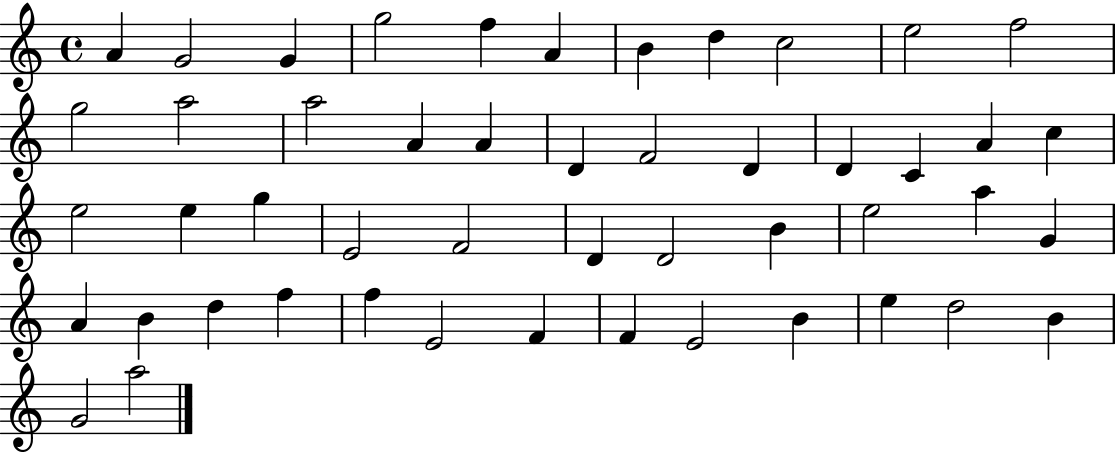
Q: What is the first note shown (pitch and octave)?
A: A4